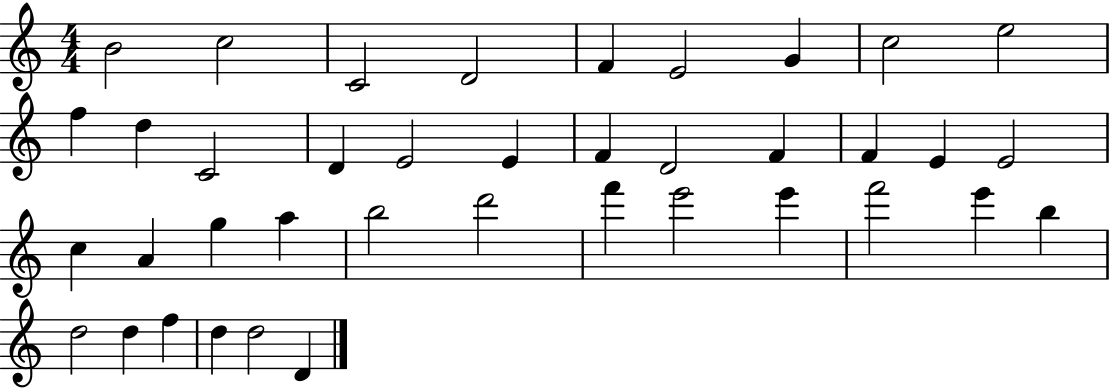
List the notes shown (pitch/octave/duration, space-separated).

B4/h C5/h C4/h D4/h F4/q E4/h G4/q C5/h E5/h F5/q D5/q C4/h D4/q E4/h E4/q F4/q D4/h F4/q F4/q E4/q E4/h C5/q A4/q G5/q A5/q B5/h D6/h F6/q E6/h E6/q F6/h E6/q B5/q D5/h D5/q F5/q D5/q D5/h D4/q